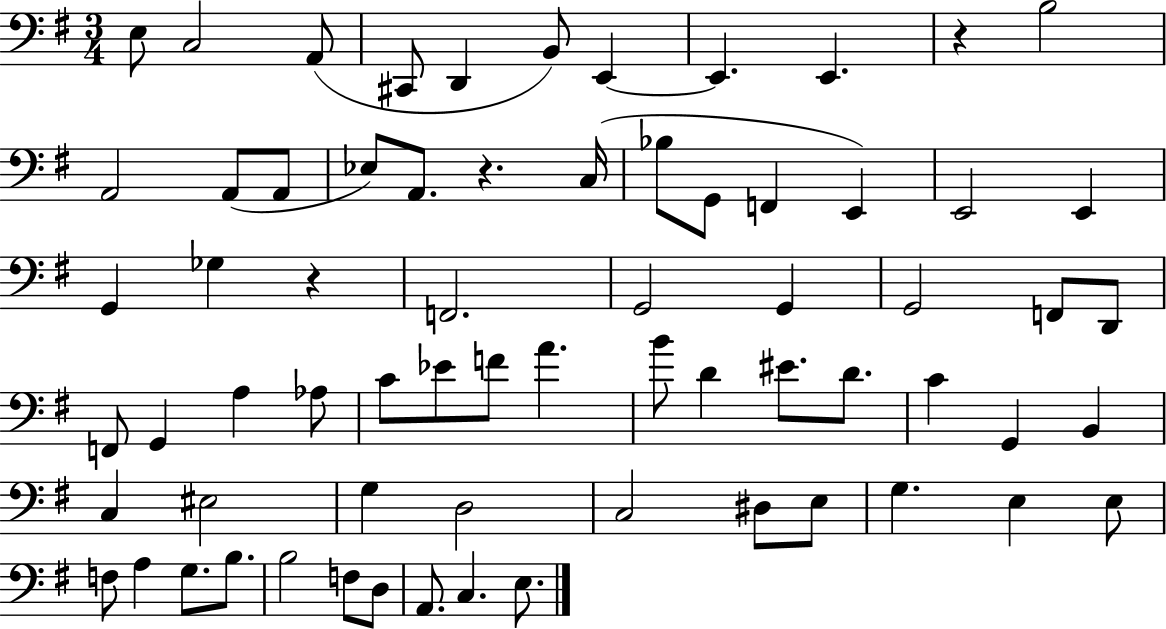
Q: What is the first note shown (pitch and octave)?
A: E3